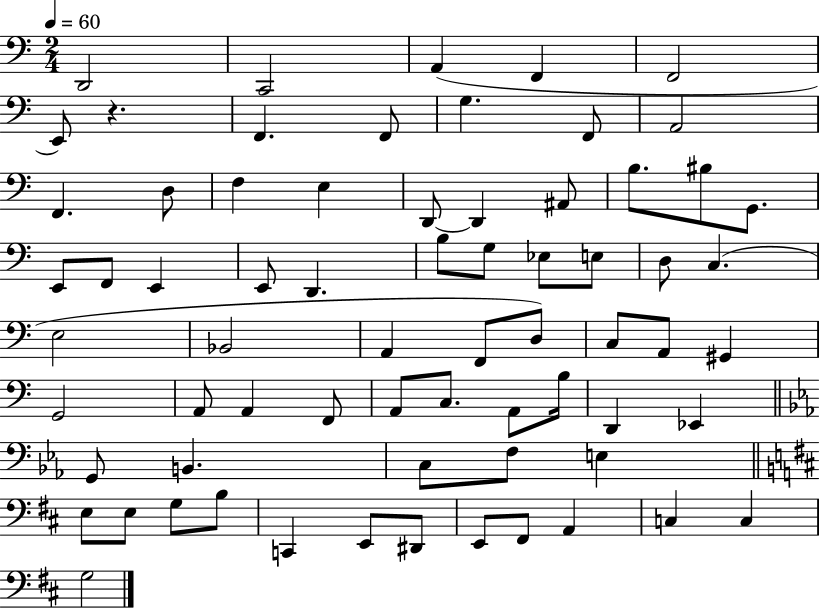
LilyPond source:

{
  \clef bass
  \numericTimeSignature
  \time 2/4
  \key c \major
  \tempo 4 = 60
  d,2 | c,2 | a,4( f,4 | f,2 | \break e,8) r4. | f,4. f,8 | g4. f,8 | a,2 | \break f,4. d8 | f4 e4 | d,8~ d,4 ais,8 | b8. bis8 g,8. | \break e,8 f,8 e,4 | e,8 d,4. | b8 g8 ees8 e8 | d8 c4.( | \break e2 | bes,2 | a,4 f,8 d8) | c8 a,8 gis,4 | \break g,2 | a,8 a,4 f,8 | a,8 c8. a,8 b16 | d,4 ees,4 | \break \bar "||" \break \key ees \major g,8 b,4. | c8 f8 e4 | \bar "||" \break \key b \minor e8 e8 g8 b8 | c,4 e,8 dis,8 | e,8 fis,8 a,4 | c4 c4 | \break g2 | \bar "|."
}